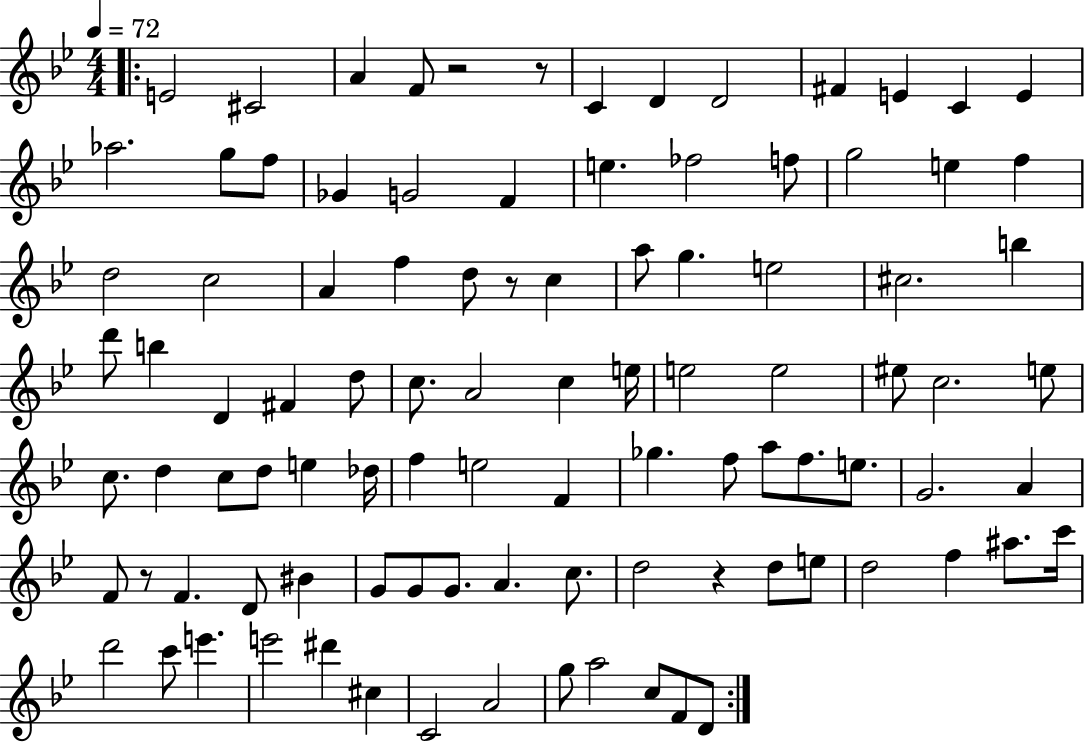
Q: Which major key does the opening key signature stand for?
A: Bb major